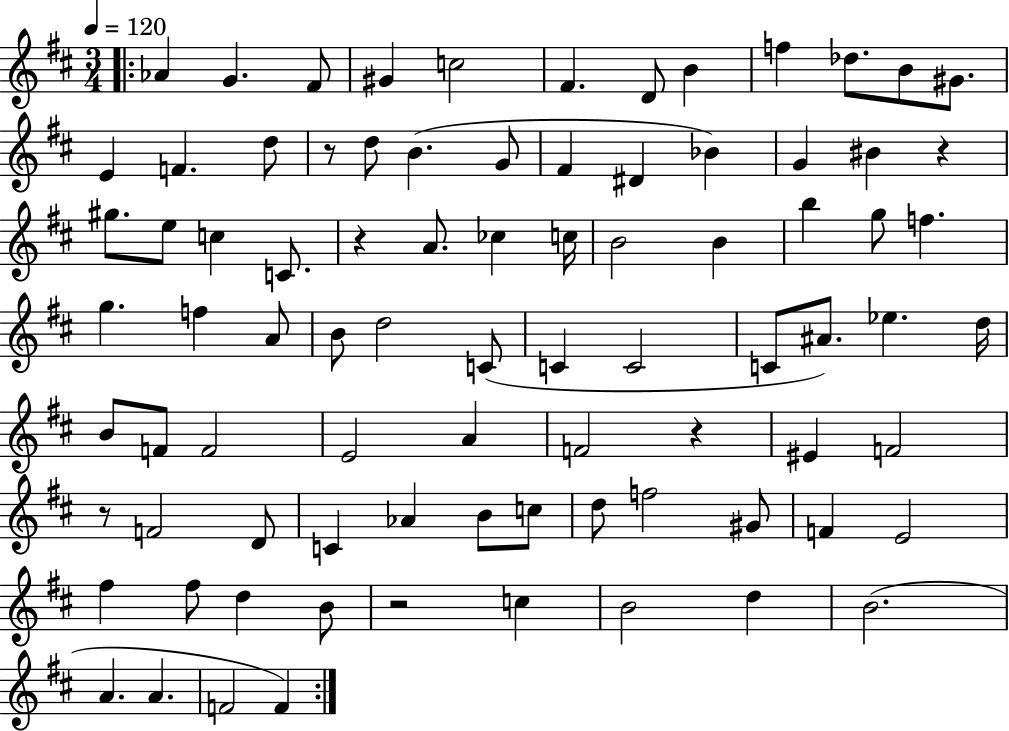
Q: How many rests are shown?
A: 6